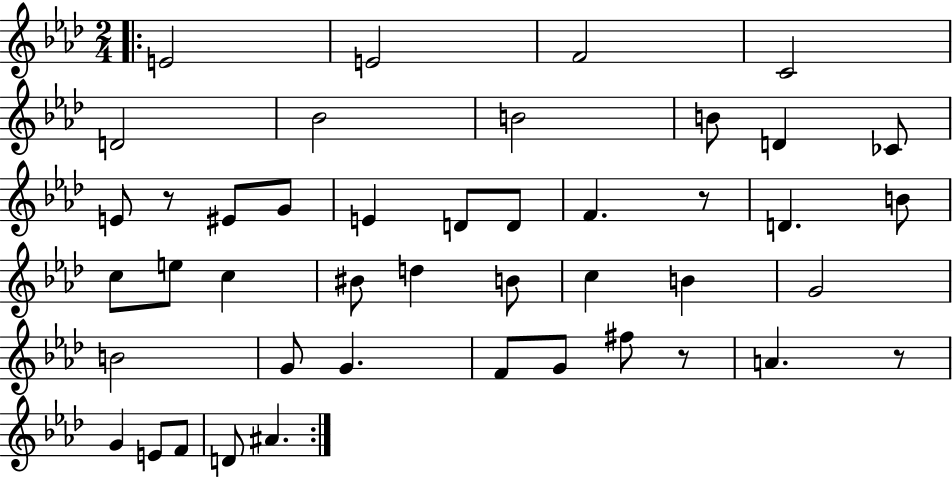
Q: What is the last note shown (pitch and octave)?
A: A#4